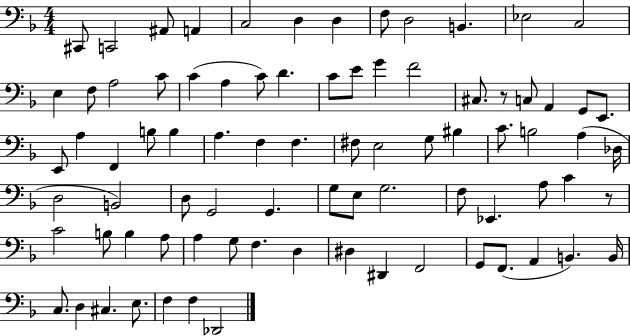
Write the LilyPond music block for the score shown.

{
  \clef bass
  \numericTimeSignature
  \time 4/4
  \key f \major
  cis,8 c,2 ais,8 a,4 | c2 d4 d4 | f8 d2 b,4. | ees2 c2 | \break e4 f8 a2 c'8 | c'4( a4 c'8) d'4. | c'8 e'8 g'4 f'2 | cis8. r8 c8 a,4 g,8 e,8. | \break e,8 a4 f,4 b8 b4 | a4. f4 f4. | fis8 e2 g8 bis4 | c'8. b2 a4( des16 | \break d2 b,2) | d8 g,2 g,4. | g8 e8 g2. | f8 ees,4. a8 c'4 r8 | \break c'2 b8 b4 a8 | a4 g8 f4. d4 | dis4 dis,4 f,2 | g,8 f,8.( a,4 b,4.) b,16 | \break c8. d4 cis4. e8. | f4 f4 des,2 | \bar "|."
}